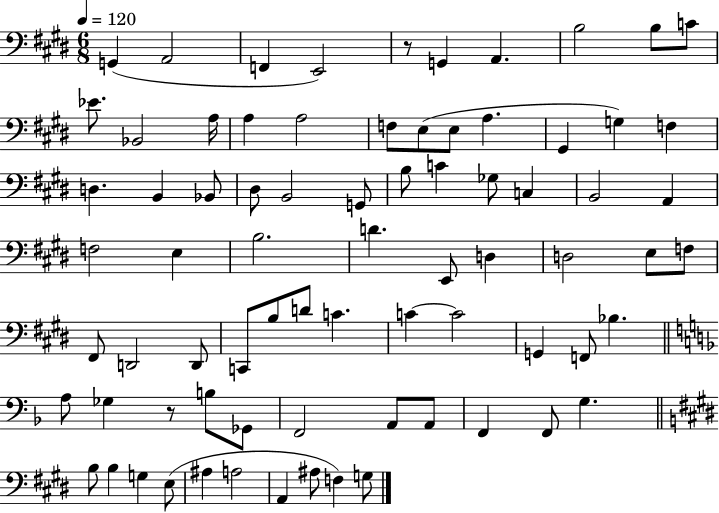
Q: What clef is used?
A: bass